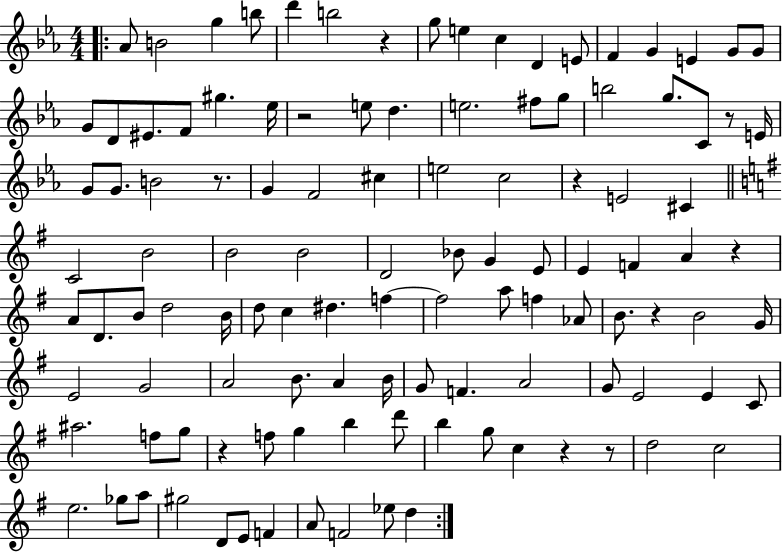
Ab4/e B4/h G5/q B5/e D6/q B5/h R/q G5/e E5/q C5/q D4/q E4/e F4/q G4/q E4/q G4/e G4/e G4/e D4/e E#4/e. F4/e G#5/q. Eb5/s R/h E5/e D5/q. E5/h. F#5/e G5/e B5/h G5/e. C4/e R/e E4/s G4/e G4/e. B4/h R/e. G4/q F4/h C#5/q E5/h C5/h R/q E4/h C#4/q C4/h B4/h B4/h B4/h D4/h Bb4/e G4/q E4/e E4/q F4/q A4/q R/q A4/e D4/e. B4/e D5/h B4/s D5/e C5/q D#5/q. F5/q F5/h A5/e F5/q Ab4/e B4/e. R/q B4/h G4/s E4/h G4/h A4/h B4/e. A4/q B4/s G4/e F4/q. A4/h G4/e E4/h E4/q C4/e A#5/h. F5/e G5/e R/q F5/e G5/q B5/q D6/e B5/q G5/e C5/q R/q R/e D5/h C5/h E5/h. Gb5/e A5/e G#5/h D4/e E4/e F4/q A4/e F4/h Eb5/e D5/q